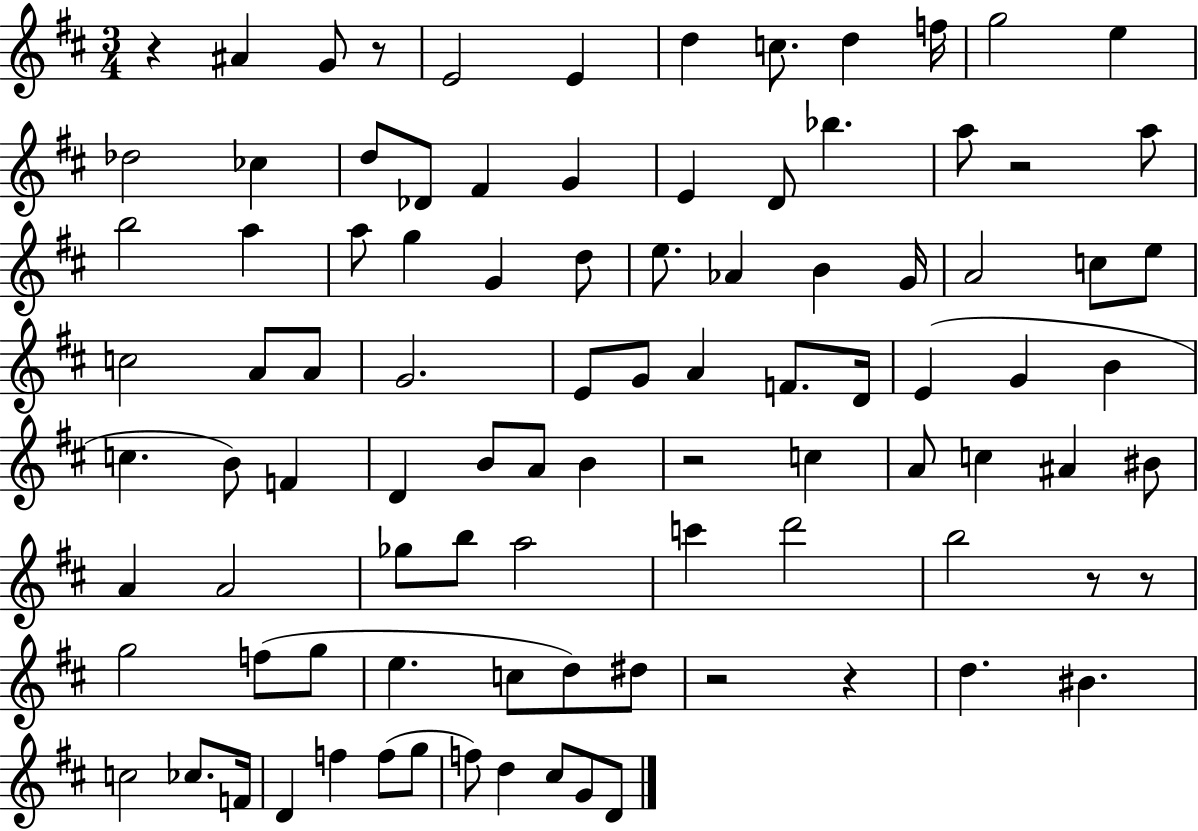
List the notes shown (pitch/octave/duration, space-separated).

R/q A#4/q G4/e R/e E4/h E4/q D5/q C5/e. D5/q F5/s G5/h E5/q Db5/h Cb5/q D5/e Db4/e F#4/q G4/q E4/q D4/e Bb5/q. A5/e R/h A5/e B5/h A5/q A5/e G5/q G4/q D5/e E5/e. Ab4/q B4/q G4/s A4/h C5/e E5/e C5/h A4/e A4/e G4/h. E4/e G4/e A4/q F4/e. D4/s E4/q G4/q B4/q C5/q. B4/e F4/q D4/q B4/e A4/e B4/q R/h C5/q A4/e C5/q A#4/q B#4/e A4/q A4/h Gb5/e B5/e A5/h C6/q D6/h B5/h R/e R/e G5/h F5/e G5/e E5/q. C5/e D5/e D#5/e R/h R/q D5/q. B#4/q. C5/h Cb5/e. F4/s D4/q F5/q F5/e G5/e F5/e D5/q C#5/e G4/e D4/e